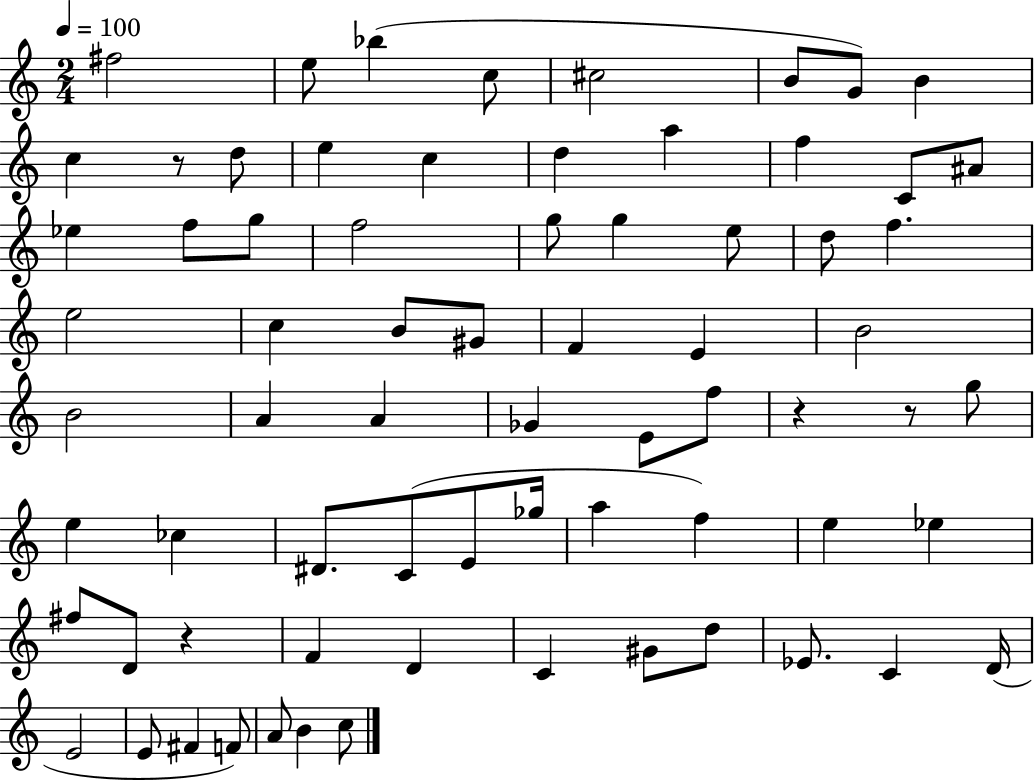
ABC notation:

X:1
T:
M:2/4
L:1/8
Q:1/4=100
K:C
^f4 | e (_b2 c | ^c4 | B G) B2 |
c2 z d | e2 c2 | d2 a2 | f2 C ^A |
_e2 f g | f4 | g g2 e | d f3 |
e4 | c2 B ^G | F2 E2 | B4 |
B4 | A2 A2 | _G2 E f | z2 z g |
e2 _c2 | ^D3/2 (C E _g/2 | a2 f2) | e2 _e2 |
^f D z2 | F2 D2 | C2 ^G d | _E3/2 C2 (D/2 |
E4 | E ^F2 =F) | A B2 c |]